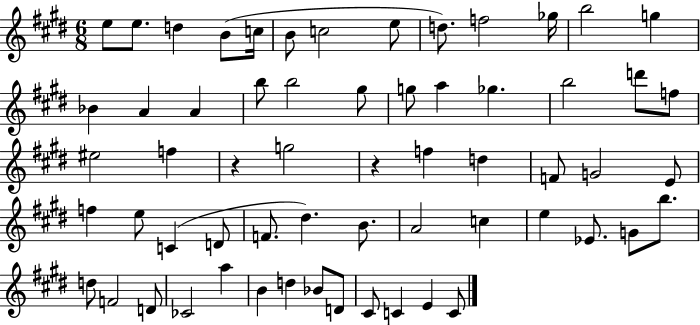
E5/e E5/e. D5/q B4/e C5/s B4/e C5/h E5/e D5/e. F5/h Gb5/s B5/h G5/q Bb4/q A4/q A4/q B5/e B5/h G#5/e G5/e A5/q Gb5/q. B5/h D6/e F5/e E#5/h F5/q R/q G5/h R/q F5/q D5/q F4/e G4/h E4/e F5/q E5/e C4/q D4/e F4/e. D#5/q. B4/e. A4/h C5/q E5/q Eb4/e. G4/e B5/e. D5/e F4/h D4/e Cb4/h A5/q B4/q D5/q Bb4/e D4/e C#4/e C4/q E4/q C4/e